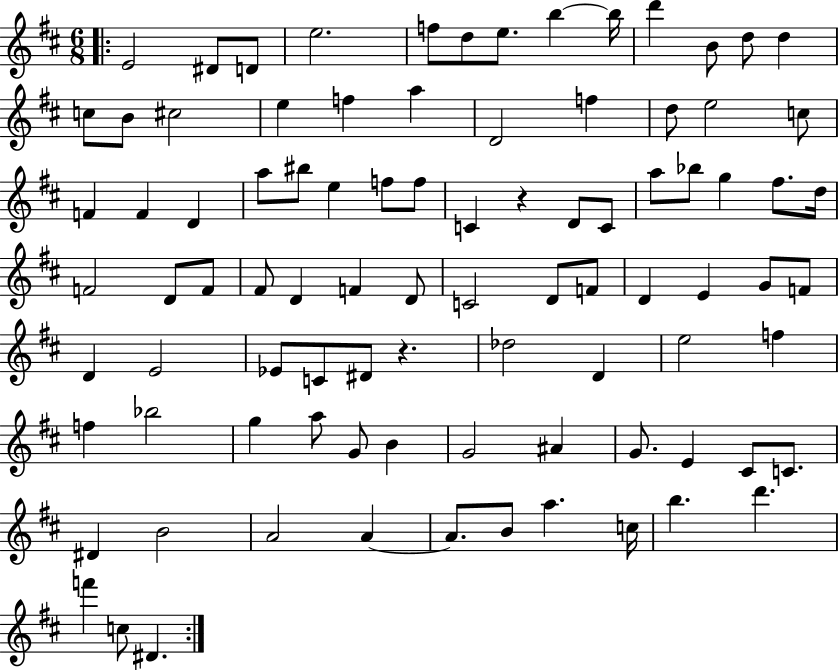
E4/h D#4/e D4/e E5/h. F5/e D5/e E5/e. B5/q B5/s D6/q B4/e D5/e D5/q C5/e B4/e C#5/h E5/q F5/q A5/q D4/h F5/q D5/e E5/h C5/e F4/q F4/q D4/q A5/e B#5/e E5/q F5/e F5/e C4/q R/q D4/e C4/e A5/e Bb5/e G5/q F#5/e. D5/s F4/h D4/e F4/e F#4/e D4/q F4/q D4/e C4/h D4/e F4/e D4/q E4/q G4/e F4/e D4/q E4/h Eb4/e C4/e D#4/e R/q. Db5/h D4/q E5/h F5/q F5/q Bb5/h G5/q A5/e G4/e B4/q G4/h A#4/q G4/e. E4/q C#4/e C4/e. D#4/q B4/h A4/h A4/q A4/e. B4/e A5/q. C5/s B5/q. D6/q. F6/q C5/e D#4/q.